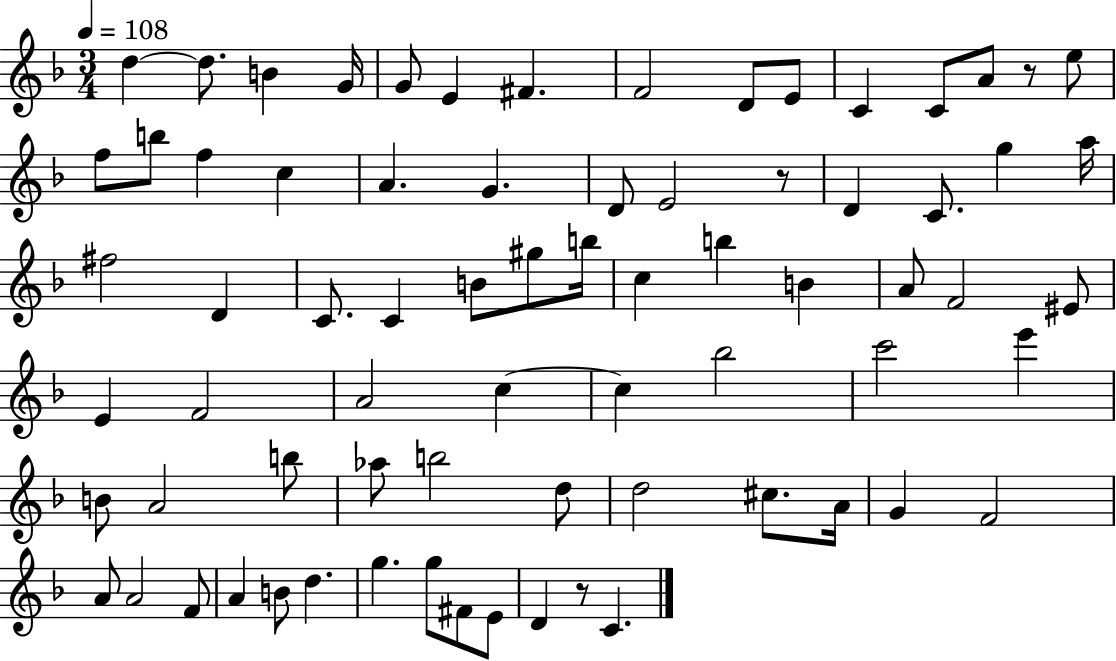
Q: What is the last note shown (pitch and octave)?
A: C4